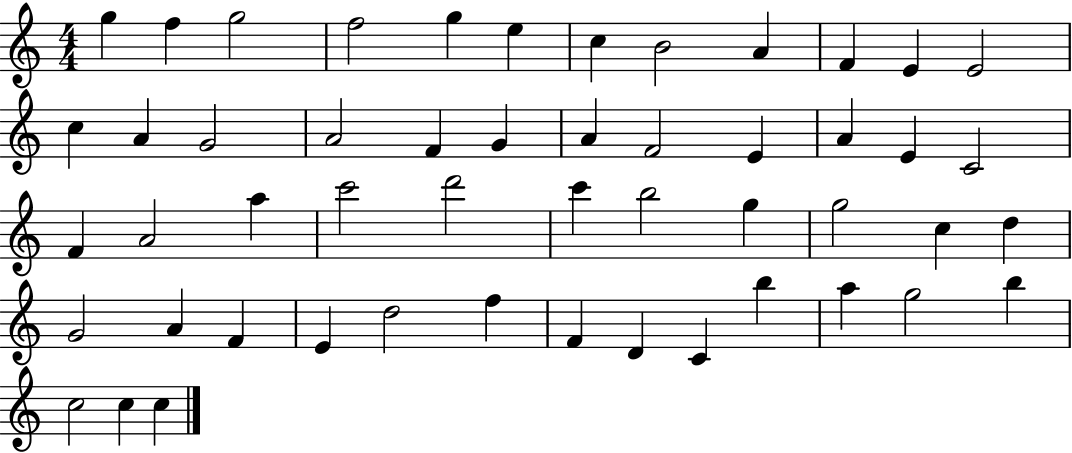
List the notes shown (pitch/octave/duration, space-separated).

G5/q F5/q G5/h F5/h G5/q E5/q C5/q B4/h A4/q F4/q E4/q E4/h C5/q A4/q G4/h A4/h F4/q G4/q A4/q F4/h E4/q A4/q E4/q C4/h F4/q A4/h A5/q C6/h D6/h C6/q B5/h G5/q G5/h C5/q D5/q G4/h A4/q F4/q E4/q D5/h F5/q F4/q D4/q C4/q B5/q A5/q G5/h B5/q C5/h C5/q C5/q